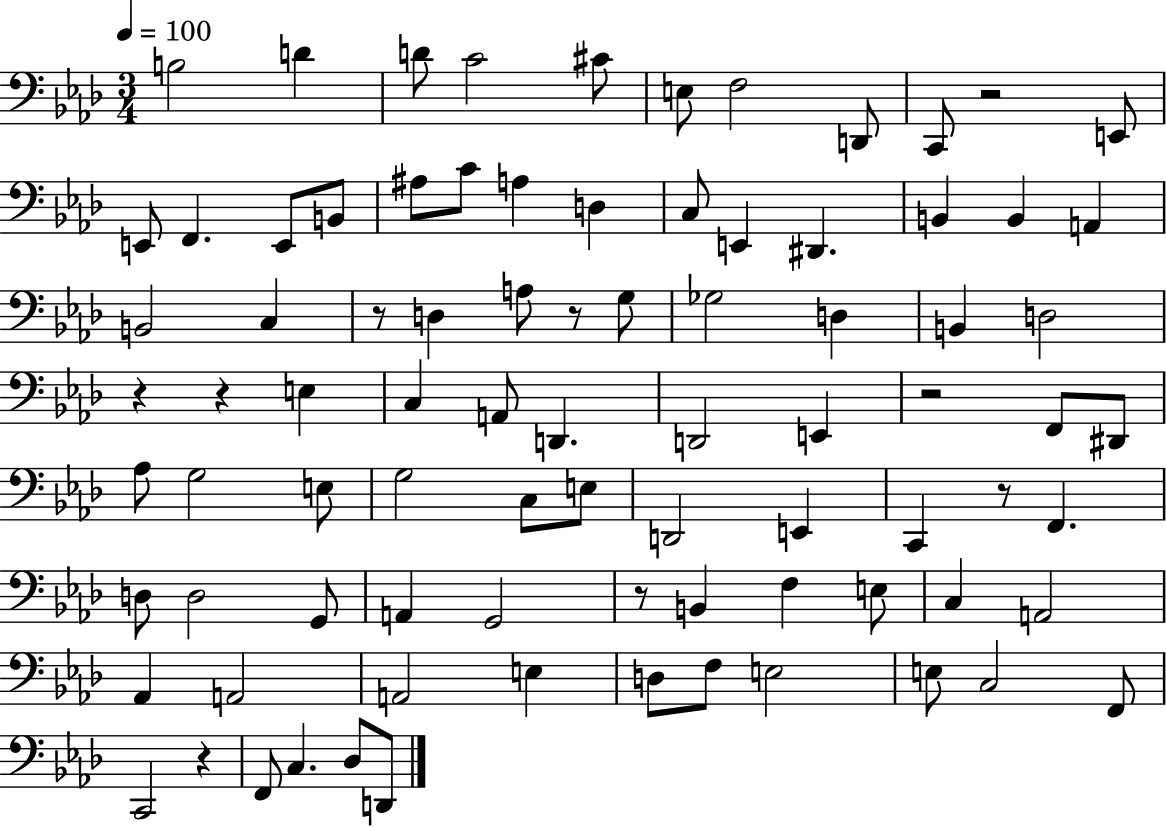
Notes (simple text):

B3/h D4/q D4/e C4/h C#4/e E3/e F3/h D2/e C2/e R/h E2/e E2/e F2/q. E2/e B2/e A#3/e C4/e A3/q D3/q C3/e E2/q D#2/q. B2/q B2/q A2/q B2/h C3/q R/e D3/q A3/e R/e G3/e Gb3/h D3/q B2/q D3/h R/q R/q E3/q C3/q A2/e D2/q. D2/h E2/q R/h F2/e D#2/e Ab3/e G3/h E3/e G3/h C3/e E3/e D2/h E2/q C2/q R/e F2/q. D3/e D3/h G2/e A2/q G2/h R/e B2/q F3/q E3/e C3/q A2/h Ab2/q A2/h A2/h E3/q D3/e F3/e E3/h E3/e C3/h F2/e C2/h R/q F2/e C3/q. Db3/e D2/e